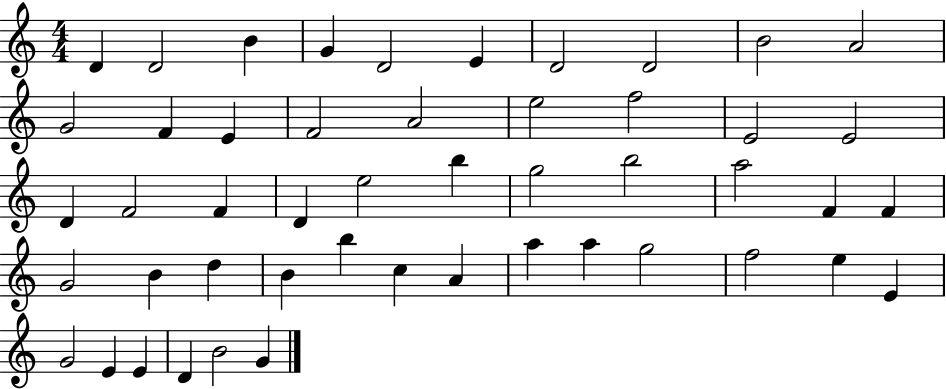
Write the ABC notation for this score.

X:1
T:
M:4/4
L:1/8
K:C
D2 D4 B2 | G2 D4 E2 | D4 D4 | B4 A4 |
G4 F2 E2 | F4 A4 | e4 f4 | E4 E4 |
D2 F4 F2 | D2 e4 b2 | g4 b4 | a4 F2 F2 |
G4 B2 d2 | B2 b2 c2 A2 | a2 a2 g4 | f4 e2 E2 |
G4 E2 E2 | D2 B4 G2 |]